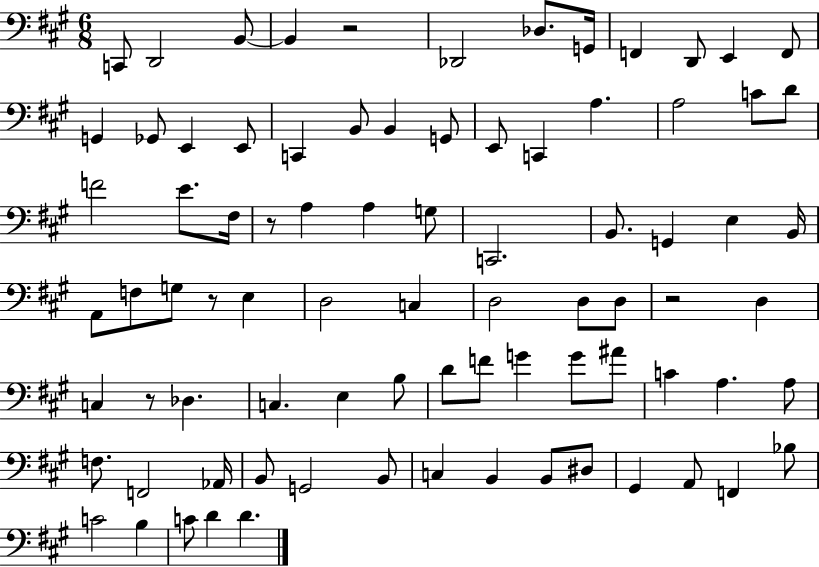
C2/e D2/h B2/e B2/q R/h Db2/h Db3/e. G2/s F2/q D2/e E2/q F2/e G2/q Gb2/e E2/q E2/e C2/q B2/e B2/q G2/e E2/e C2/q A3/q. A3/h C4/e D4/e F4/h E4/e. F#3/s R/e A3/q A3/q G3/e C2/h. B2/e. G2/q E3/q B2/s A2/e F3/e G3/e R/e E3/q D3/h C3/q D3/h D3/e D3/e R/h D3/q C3/q R/e Db3/q. C3/q. E3/q B3/e D4/e F4/e G4/q G4/e A#4/e C4/q A3/q. A3/e F3/e. F2/h Ab2/s B2/e G2/h B2/e C3/q B2/q B2/e D#3/e G#2/q A2/e F2/q Bb3/e C4/h B3/q C4/e D4/q D4/q.